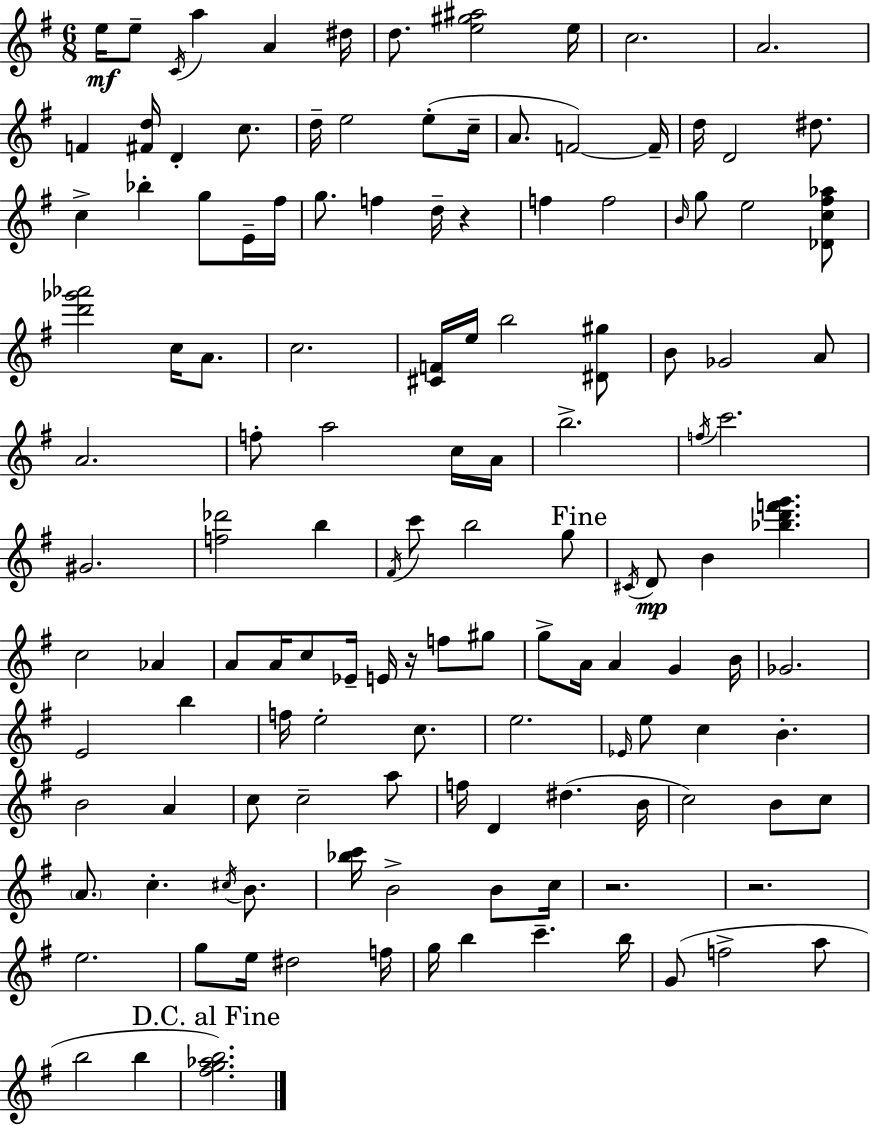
{
  \clef treble
  \numericTimeSignature
  \time 6/8
  \key e \minor
  e''16\mf e''8-- \acciaccatura { c'16 } a''4 a'4 dis''16 | d''8. <e'' gis'' ais''>2 e''16 | c''2. | a'2. | \break f'4 <fis' d''>16 d'4-. c''8. | d''16-- e''2 e''8-.( c''16-- | a'8. f'2~) f'16-- | d''16 d'2 dis''8. | \break c''4-> bes''4-. g''8 e'16-- fis''16 | g''8. f''4 d''16-- r4 | f''4 f''2 | \grace { b'16 } g''8 e''2 <des' c'' fis'' aes''>8 | \break <d''' ges''' aes'''>2 c''16 a'8. | c''2. | <cis' f'>16 e''16 b''2 <dis' gis''>8 | b'8 ges'2 a'8 | \break a'2. | f''8-. a''2 c''16 a'16 | b''2.-> | \acciaccatura { f''16 } c'''2. | \break gis'2. | <f'' des'''>2 b''4 | \acciaccatura { fis'16 } c'''8 b''2 g''8 | \once \override Score.RehearsalMark.break-visibility = #begin-of-line-invisible \once \override Score.RehearsalMark.self-alignment-X = #RIGHT \mark "Fine" \acciaccatura { cis'16 }\mp d'8 b'4 <bes'' d''' f''' g'''>4. | \break c''2 aes'4 | a'8 a'16 c''8 ees'16-- e'16 r16 f''8 gis''8 | g''8-> a'16 a'4 g'4 b'16 | ges'2. | \break e'2 b''4 | f''16 e''2-. c''8. | e''2. | \grace { ees'16 } e''8 c''4 b'4.-. | \break b'2 a'4 | c''8 c''2-- a''8 | f''16 d'4 dis''4.( b'16 | c''2) b'8 c''8 | \break \parenthesize a'8. c''4.-. \acciaccatura { cis''16 } b'8. | <bes'' c'''>16 b'2-> b'8 c''16 | r2. | r2. | \break e''2. | g''8 e''16 dis''2 f''16 | g''16 b''4 c'''4.-- b''16 | g'8( f''2-> a''8 | \break b''2 b''4 | <fis'' g'' aes'' b''>2.) | \once \override Score.RehearsalMark.break-visibility = #begin-of-line-invisible \once \override Score.RehearsalMark.self-alignment-X = #RIGHT \mark "D.C. al Fine" \bar "|."
}